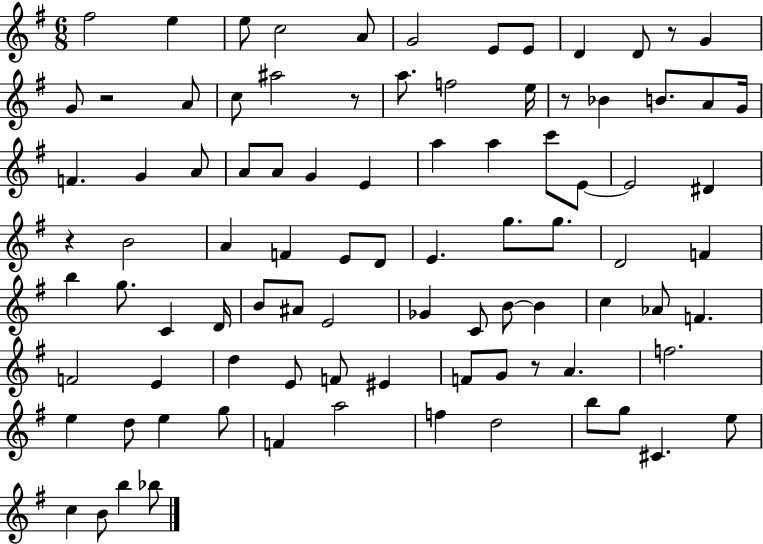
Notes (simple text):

F#5/h E5/q E5/e C5/h A4/e G4/h E4/e E4/e D4/q D4/e R/e G4/q G4/e R/h A4/e C5/e A#5/h R/e A5/e. F5/h E5/s R/e Bb4/q B4/e. A4/e G4/s F4/q. G4/q A4/e A4/e A4/e G4/q E4/q A5/q A5/q C6/e E4/e E4/h D#4/q R/q B4/h A4/q F4/q E4/e D4/e E4/q. G5/e. G5/e. D4/h F4/q B5/q G5/e. C4/q D4/s B4/e A#4/e E4/h Gb4/q C4/e B4/e B4/q C5/q Ab4/e F4/q. F4/h E4/q D5/q E4/e F4/e E#4/q F4/e G4/e R/e A4/q. F5/h. E5/q D5/e E5/q G5/e F4/q A5/h F5/q D5/h B5/e G5/e C#4/q. E5/e C5/q B4/e B5/q Bb5/e